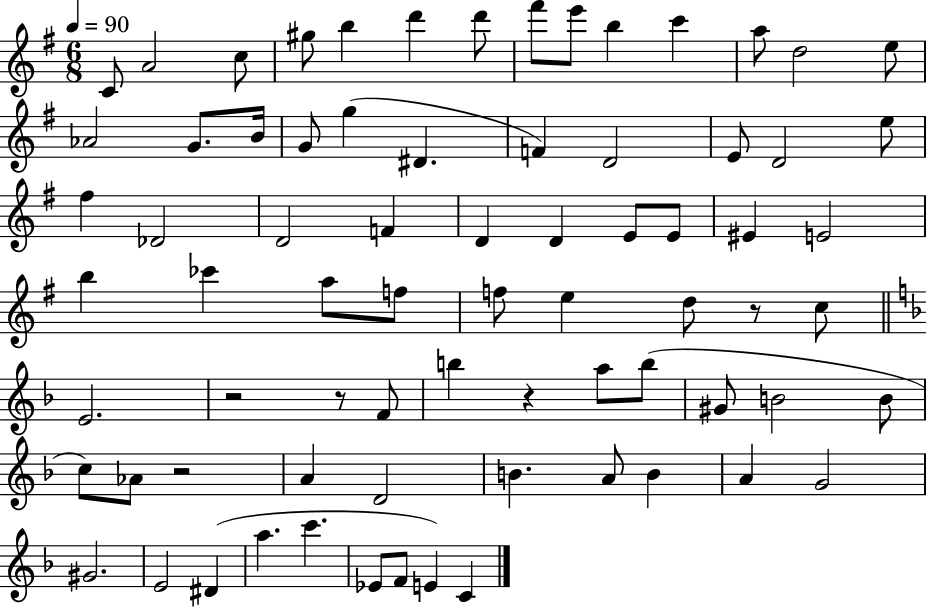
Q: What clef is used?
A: treble